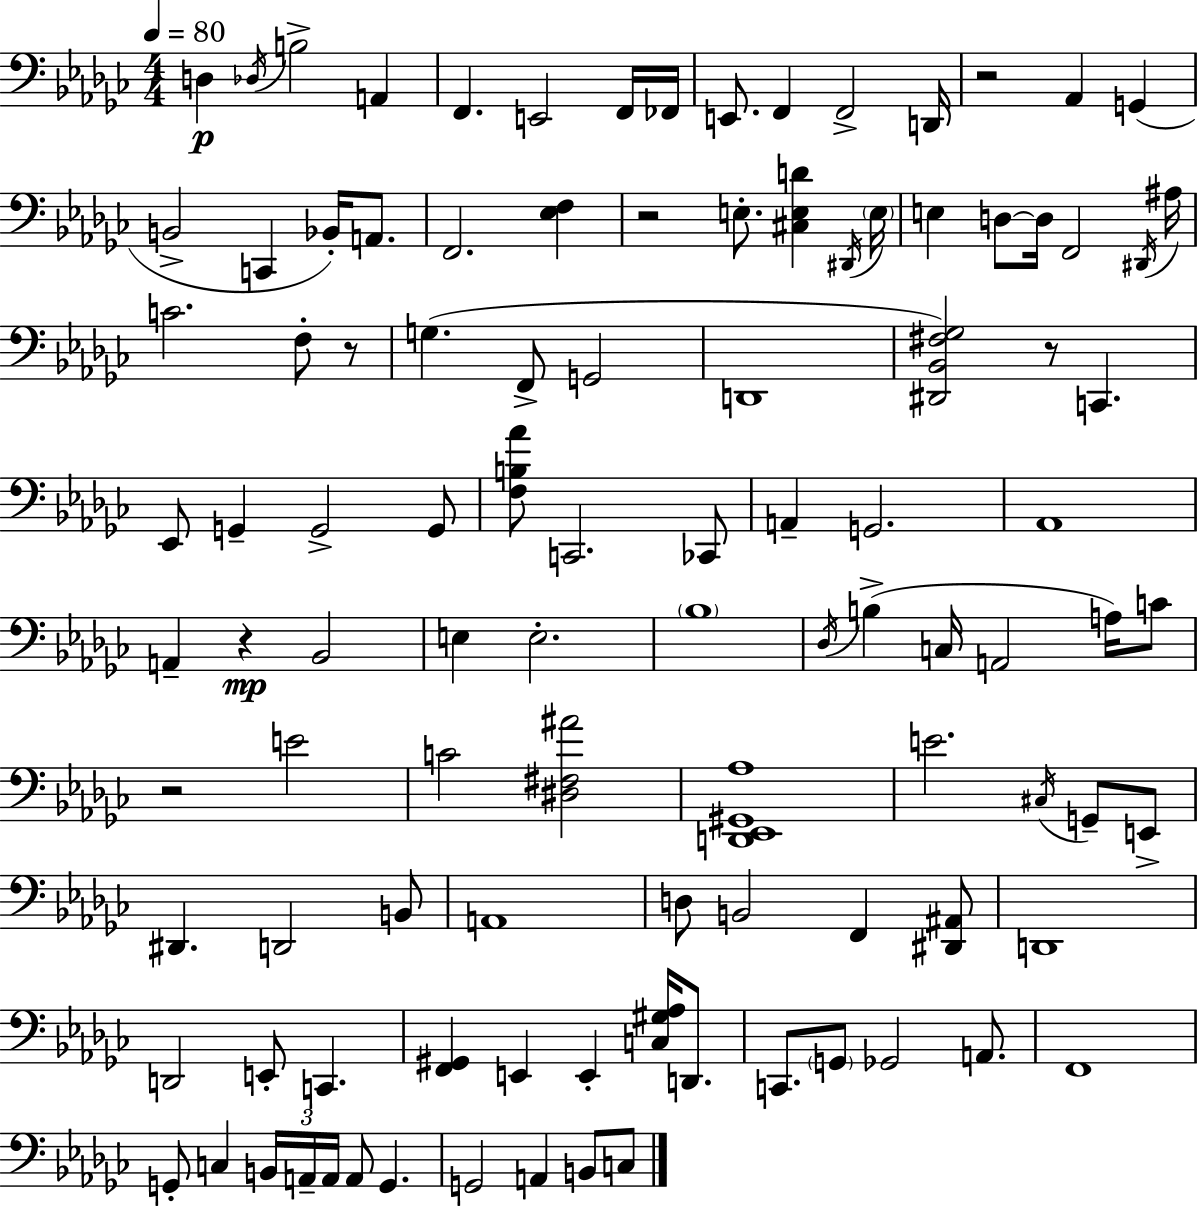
D3/q {Db3/s} B3/h A2/q F2/q. E2/h F2/s Fb2/s E2/e. F2/q F2/h D2/s R/h Ab2/q G2/q B2/h C2/q Bb2/s A2/e. F2/h. [Eb3,F3]/q R/h E3/e. [C#3,E3,D4]/q {D#2/s} E3/s E3/q D3/e D3/s F2/h {D#2/s} A#3/s C4/h. F3/e R/e G3/q. F2/e G2/h D2/w [D#2,Bb2,F#3,Gb3]/h R/e C2/q. Eb2/e G2/q G2/h G2/e [F3,B3,Ab4]/e C2/h. Cb2/e A2/q G2/h. Ab2/w A2/q R/q Bb2/h E3/q E3/h. Bb3/w {Db3/s} B3/q C3/s A2/h A3/s C4/e R/h E4/h C4/h [D#3,F#3,A#4]/h [D2,Eb2,G#2,Ab3]/w E4/h. {C#3/s} G2/e E2/e D#2/q. D2/h B2/e A2/w D3/e B2/h F2/q [D#2,A#2]/e D2/w D2/h E2/e C2/q. [F2,G#2]/q E2/q E2/q [C3,G#3,Ab3]/s D2/e. C2/e. G2/e Gb2/h A2/e. F2/w G2/e C3/q 3(B2/s A2/s A2/s) A2/e G2/q. G2/h A2/q B2/e C3/e